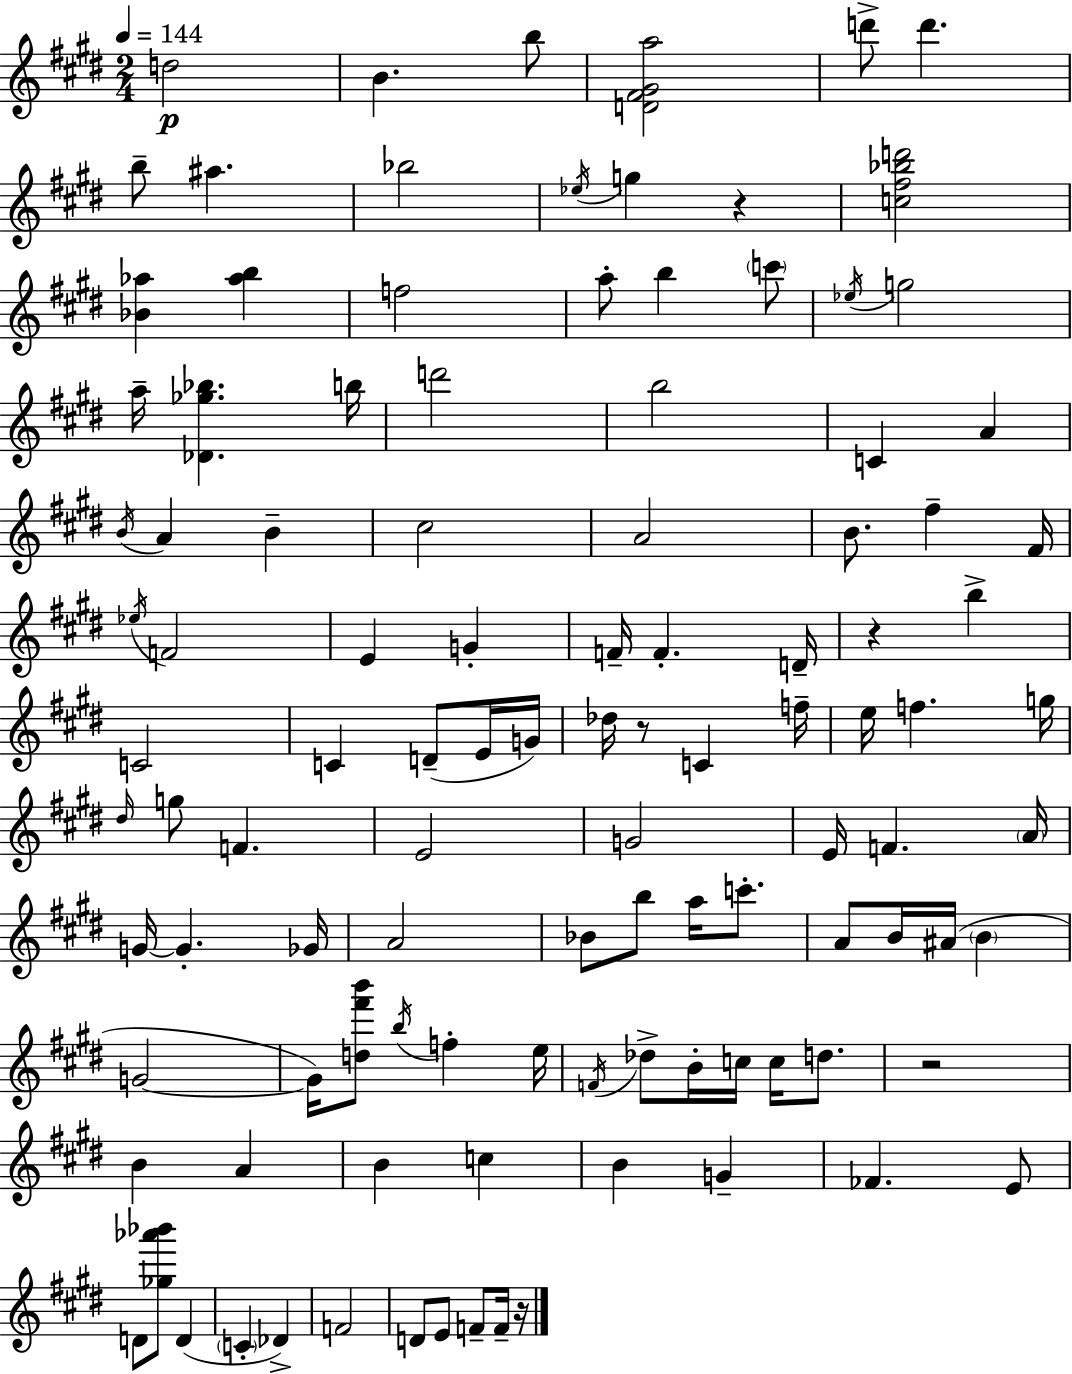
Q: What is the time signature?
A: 2/4